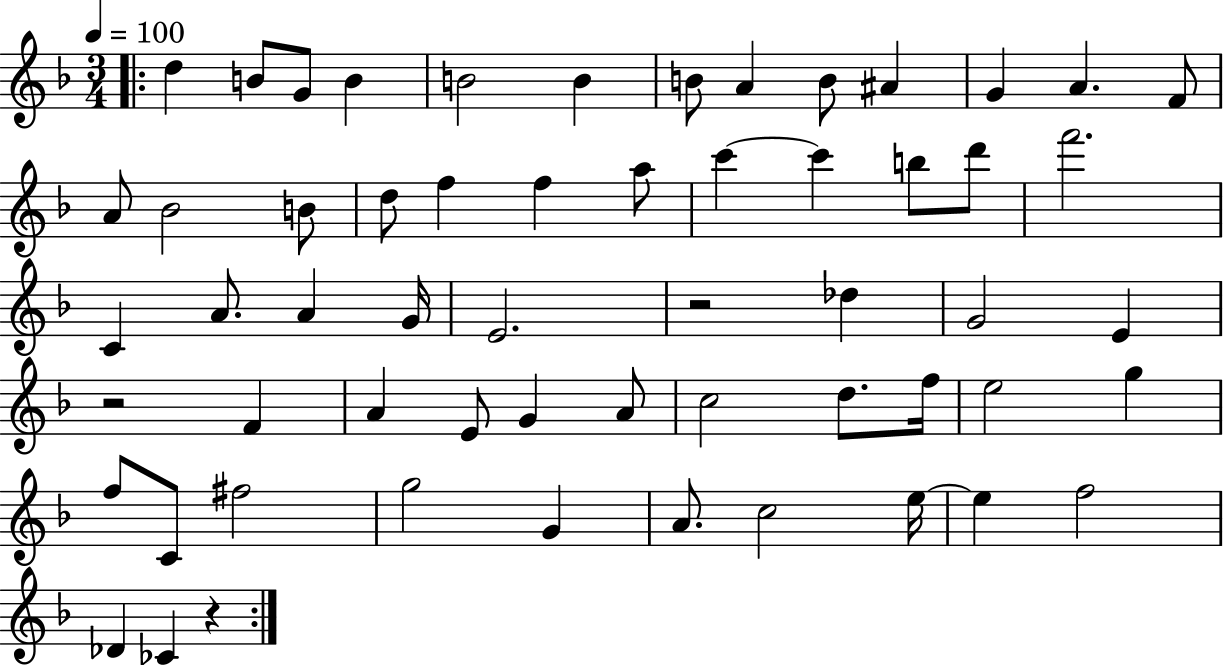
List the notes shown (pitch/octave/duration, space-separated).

D5/q B4/e G4/e B4/q B4/h B4/q B4/e A4/q B4/e A#4/q G4/q A4/q. F4/e A4/e Bb4/h B4/e D5/e F5/q F5/q A5/e C6/q C6/q B5/e D6/e F6/h. C4/q A4/e. A4/q G4/s E4/h. R/h Db5/q G4/h E4/q R/h F4/q A4/q E4/e G4/q A4/e C5/h D5/e. F5/s E5/h G5/q F5/e C4/e F#5/h G5/h G4/q A4/e. C5/h E5/s E5/q F5/h Db4/q Cb4/q R/q